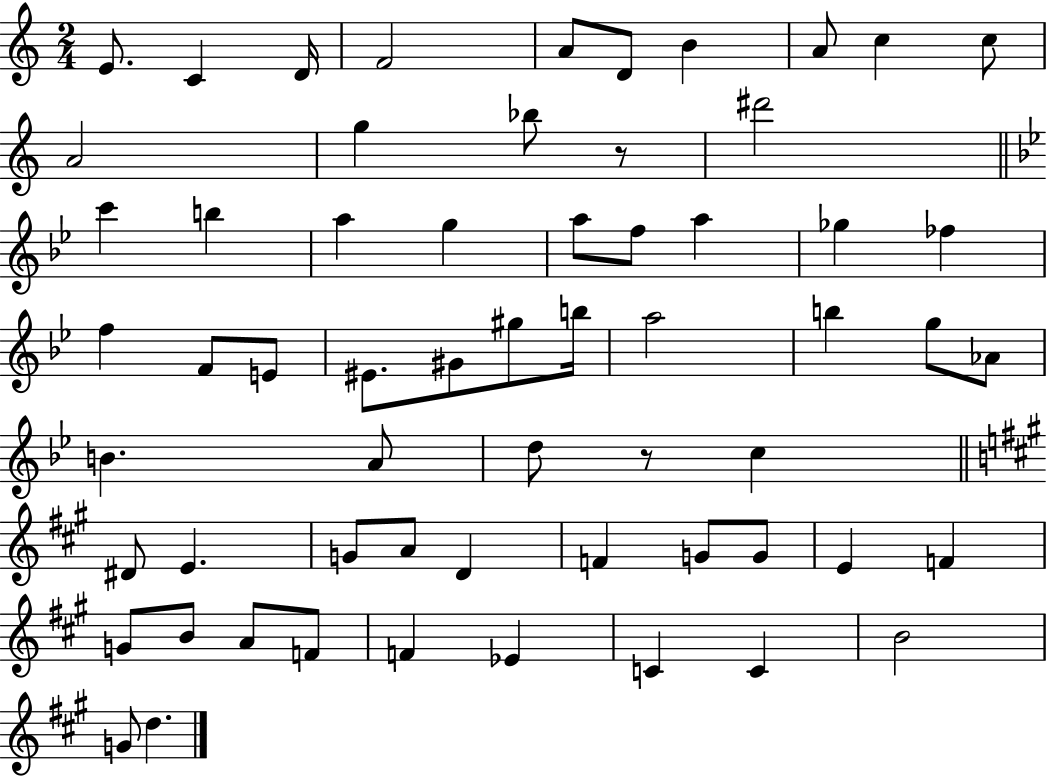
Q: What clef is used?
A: treble